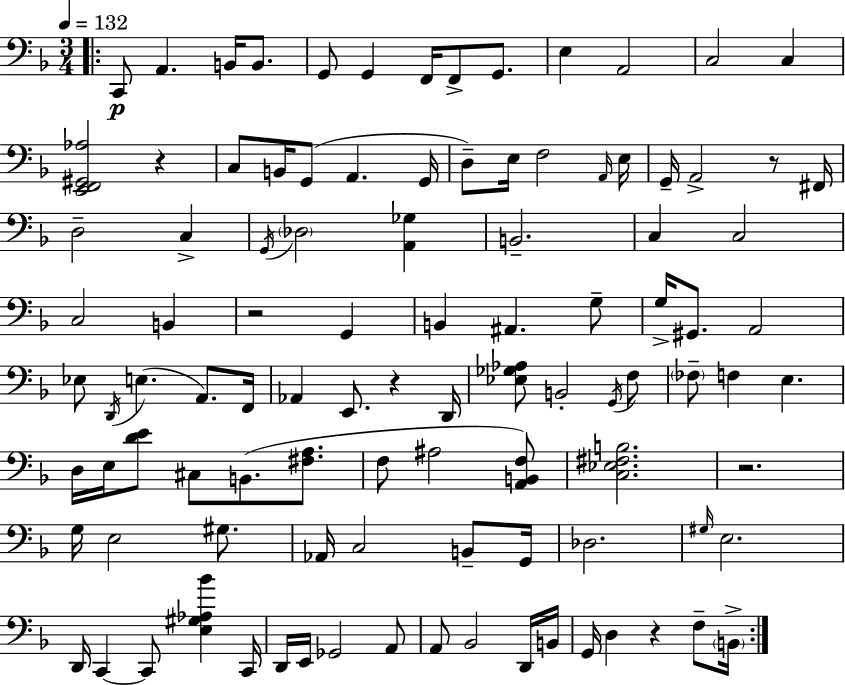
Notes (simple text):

C2/e A2/q. B2/s B2/e. G2/e G2/q F2/s F2/e G2/e. E3/q A2/h C3/h C3/q [E2,F2,G#2,Ab3]/h R/q C3/e B2/s G2/e A2/q. G2/s D3/e E3/s F3/h {A2/s} E3/s G2/s A2/h R/e F#2/s D3/h C3/q {G2/s} Db3/h [A2,Gb3]/q B2/h. C3/q C3/h C3/h B2/q R/h G2/q B2/q A#2/q. G3/e G3/s G#2/e. A2/h Eb3/e {D2/s} E3/q. A2/e. F2/s Ab2/q E2/e. R/q D2/s [Eb3,Gb3,Ab3]/e B2/h {G2/s} F3/e Fb3/e F3/q E3/q. D3/s E3/s [D4,E4]/e C#3/e B2/e. [F#3,A3]/e. F3/e A#3/h [A2,B2,F3]/e [C3,Eb3,F#3,B3]/h. R/h. G3/s E3/h G#3/e. Ab2/s C3/h B2/e G2/s Db3/h. {G#3/s} E3/h. D2/s C2/q C2/e [E3,G#3,Ab3,Bb4]/q C2/s D2/s E2/s Gb2/h A2/e A2/e Bb2/h D2/s B2/s G2/s D3/q R/q F3/e B2/s